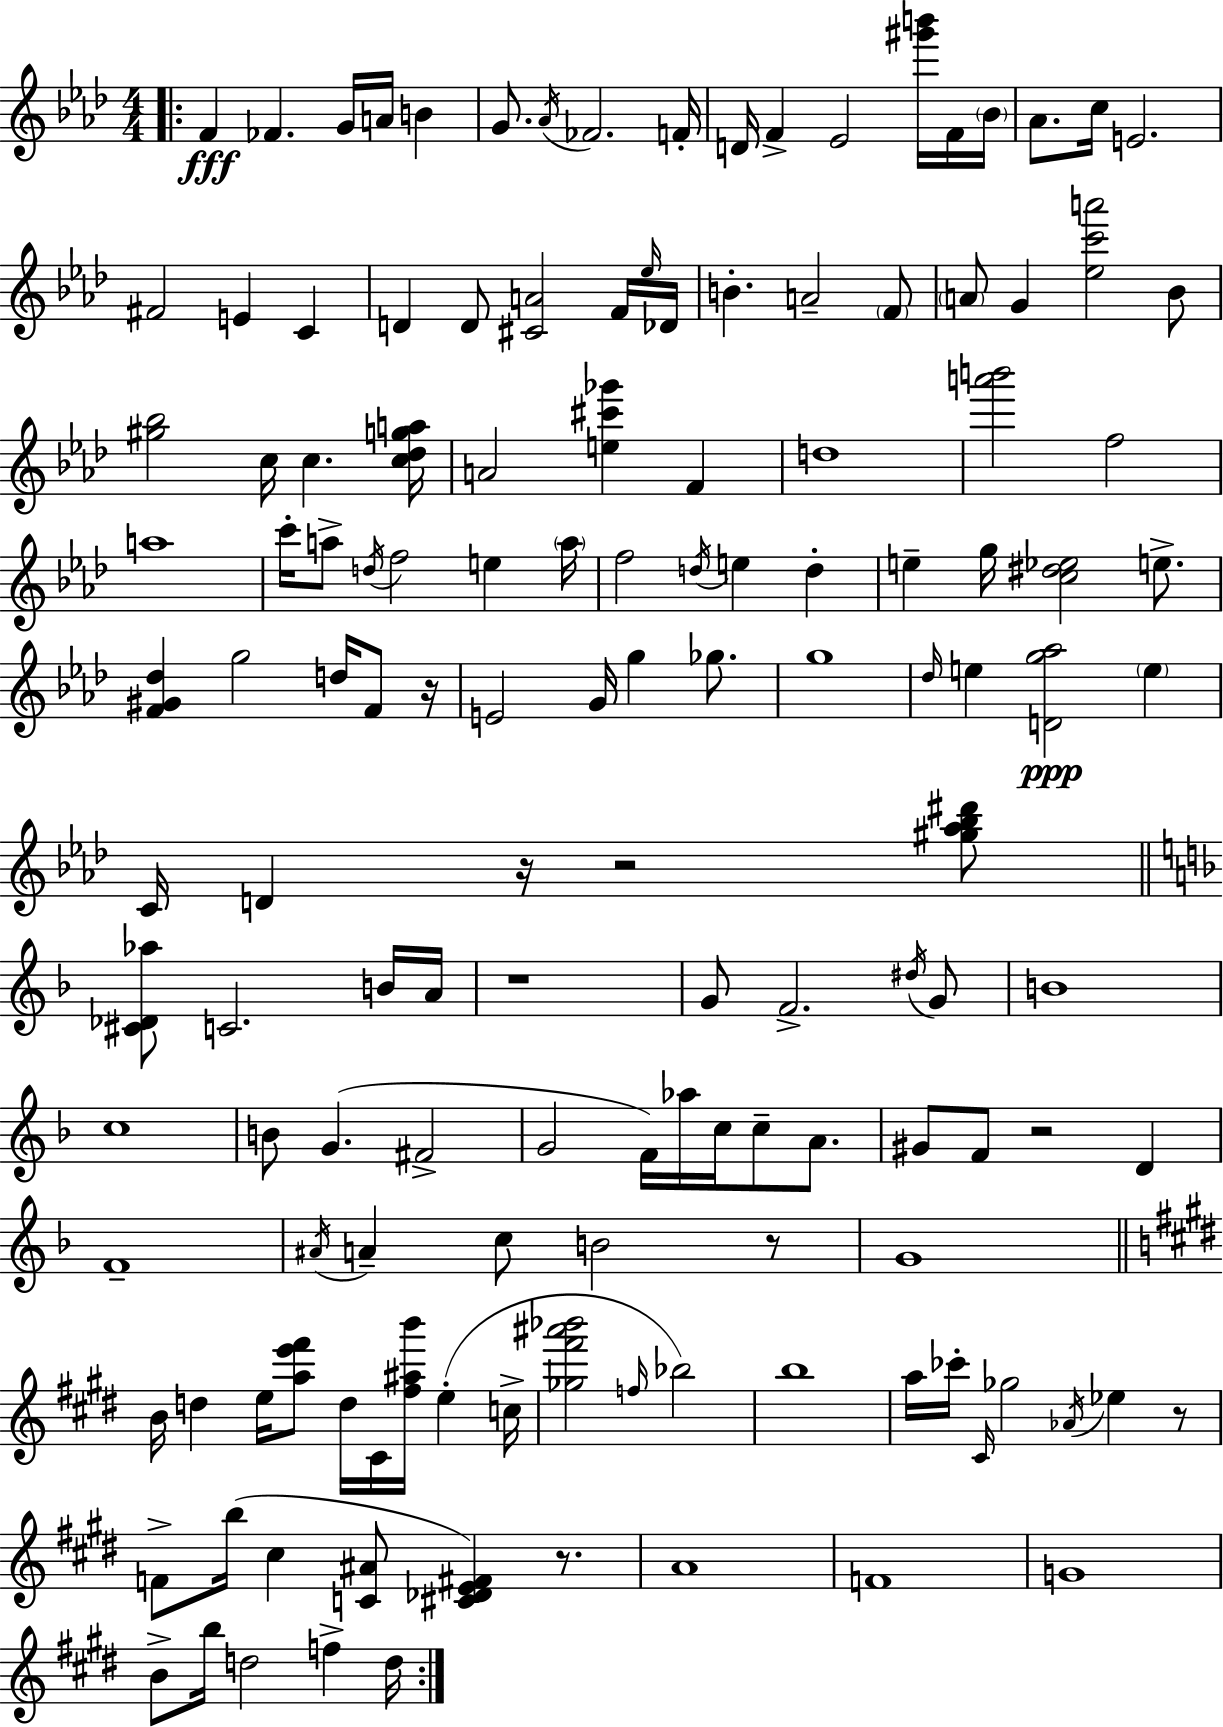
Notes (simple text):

F4/q Fb4/q. G4/s A4/s B4/q G4/e. {Ab4/s} Fb4/h. F4/s D4/s F4/q Eb4/h [G#6,B6]/s F4/s Bb4/s Ab4/e. C5/s E4/h. F#4/h E4/q C4/q D4/q D4/e [C#4,A4]/h F4/s {Eb5/s} Db4/s B4/q. A4/h F4/e A4/e G4/q [Eb5,C6,A6]/h Bb4/e [G#5,Bb5]/h C5/s C5/q. [C5,Db5,G5,A5]/s A4/h [E5,C#6,Gb6]/q F4/q D5/w [A6,B6]/h F5/h A5/w C6/s A5/e {D5/s} F5/h E5/q A5/s F5/h {D5/s} E5/q D5/q E5/q G5/s [C5,D#5,Eb5]/h E5/e. [F4,G#4,Db5]/q G5/h D5/s F4/e R/s E4/h G4/s G5/q Gb5/e. G5/w {Db5/s} E5/q [D4,G5,Ab5]/h E5/q C4/s D4/q R/s R/h [G#5,Ab5,Bb5,D#6]/e [C#4,Db4,Ab5]/e C4/h. B4/s A4/s R/w G4/e F4/h. {D#5/s} G4/e B4/w C5/w B4/e G4/q. F#4/h G4/h F4/s Ab5/s C5/s C5/e A4/e. G#4/e F4/e R/h D4/q F4/w {A#4/s} A4/q C5/e B4/h R/e G4/w B4/s D5/q E5/s [A5,E6,F#6]/e D5/s C#4/s [F#5,A#5,B6]/s E5/q C5/s [Gb5,F#6,A#6,Bb6]/h {F5/s} Bb5/h B5/w A5/s Cb6/s {C#4/s} Gb5/h {Ab4/s} Eb5/q R/e F4/e B5/s C#5/q [C4,A#4]/e [C#4,Db4,E4,F#4]/q R/e. A4/w F4/w G4/w B4/e B5/s D5/h F5/q D5/s